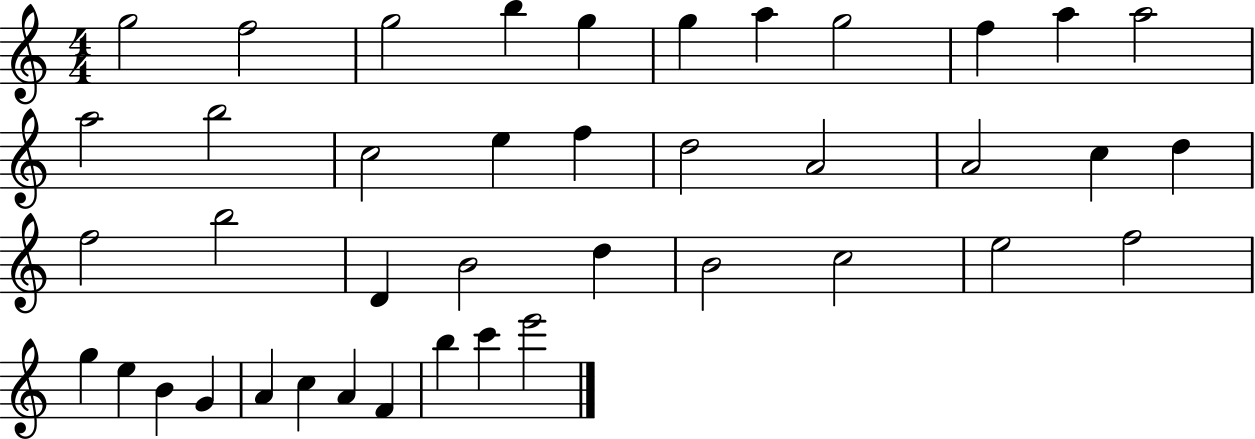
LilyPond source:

{
  \clef treble
  \numericTimeSignature
  \time 4/4
  \key c \major
  g''2 f''2 | g''2 b''4 g''4 | g''4 a''4 g''2 | f''4 a''4 a''2 | \break a''2 b''2 | c''2 e''4 f''4 | d''2 a'2 | a'2 c''4 d''4 | \break f''2 b''2 | d'4 b'2 d''4 | b'2 c''2 | e''2 f''2 | \break g''4 e''4 b'4 g'4 | a'4 c''4 a'4 f'4 | b''4 c'''4 e'''2 | \bar "|."
}